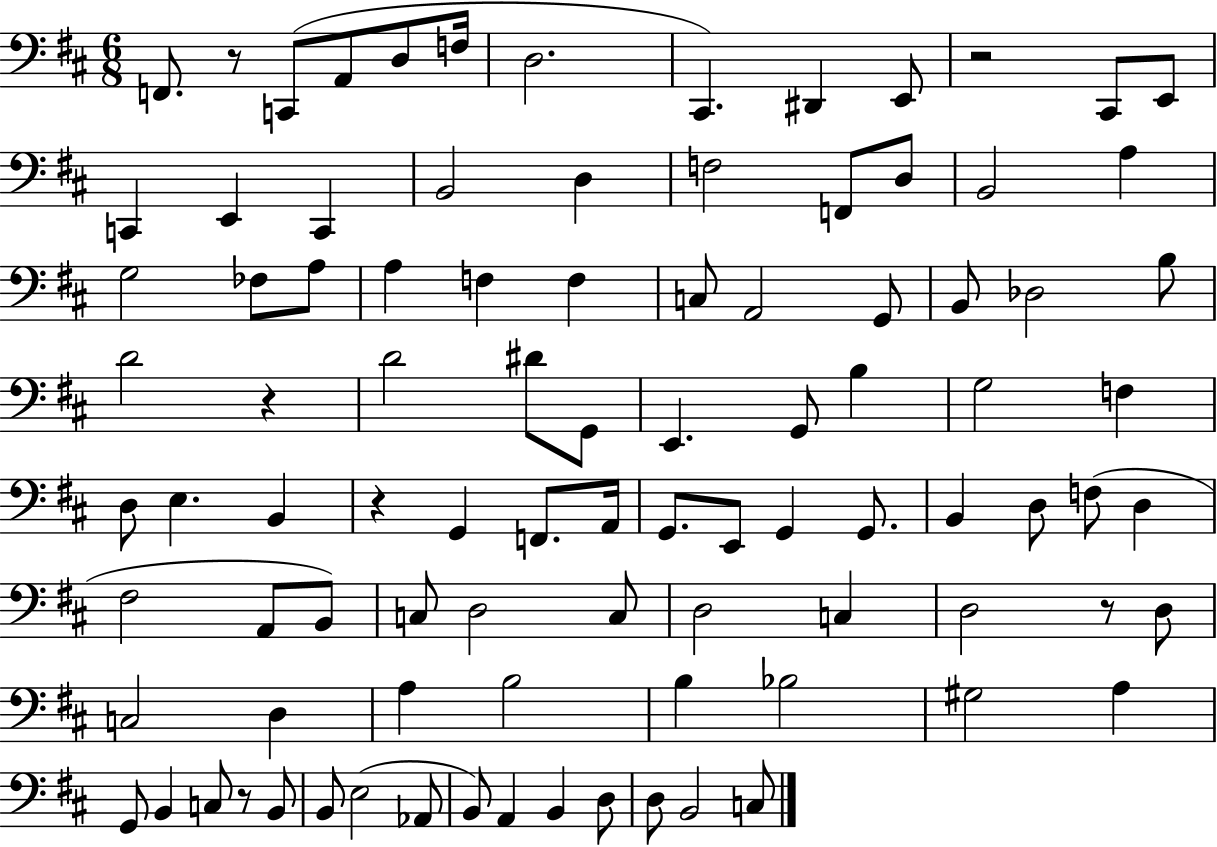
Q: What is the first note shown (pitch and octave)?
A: F2